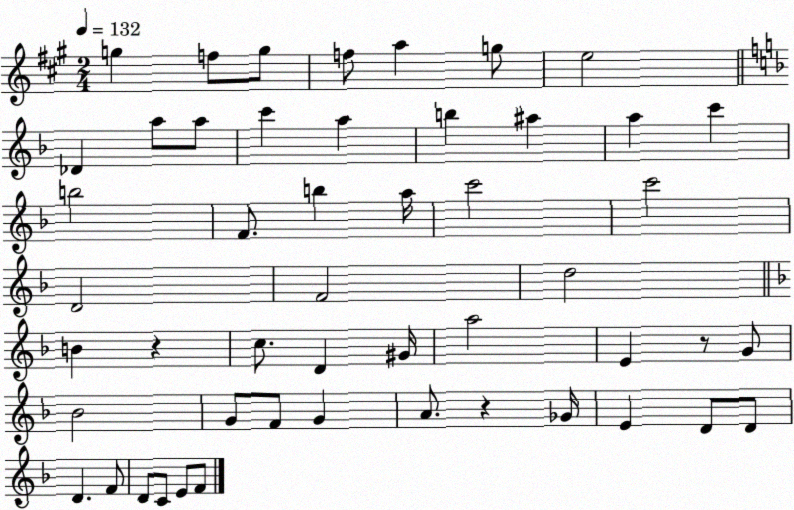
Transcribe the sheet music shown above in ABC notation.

X:1
T:
M:2/4
L:1/8
Q:1/4=132
K:A
=g2 =f =g | =f a2 =g | e4 ||
K:F
_D2 a a | c'2 a2 | =b2 ^a2 | a2 c'2 |
=b4 | F3/2 =b2 a/2 | c'4 | c'4 |
D4 | F4 | d4 ||
K:F
=B2 z2 | c3/2 D2 ^G/2 | a4 | E2 z G |
B4 | G F G2 | A3/2 z2 _G/2 | E2 D D |
D3 F | D C E F |]